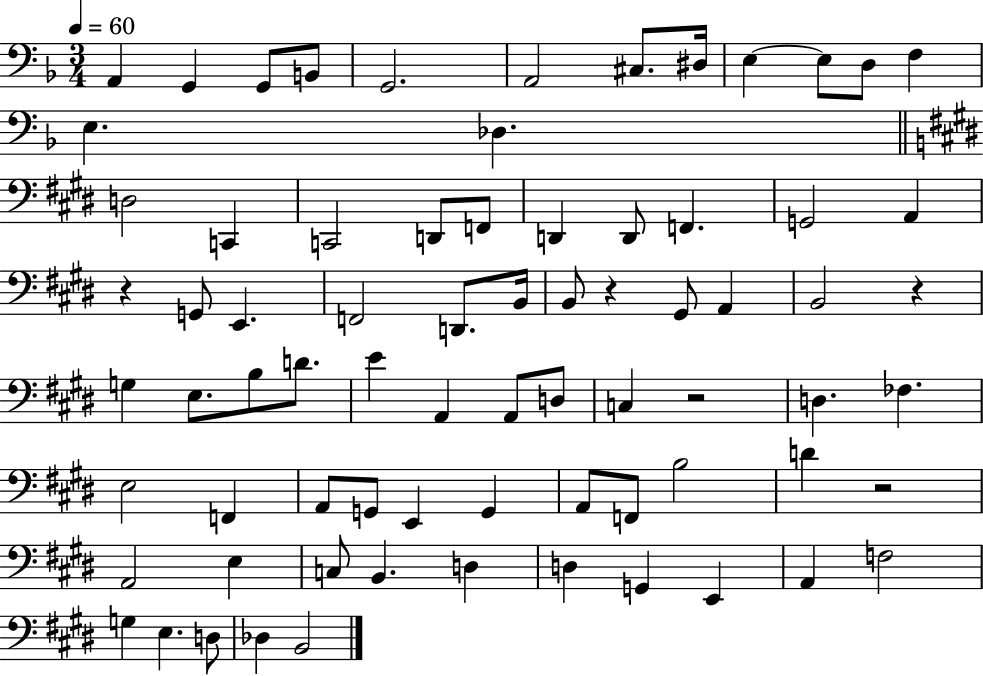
A2/q G2/q G2/e B2/e G2/h. A2/h C#3/e. D#3/s E3/q E3/e D3/e F3/q E3/q. Db3/q. D3/h C2/q C2/h D2/e F2/e D2/q D2/e F2/q. G2/h A2/q R/q G2/e E2/q. F2/h D2/e. B2/s B2/e R/q G#2/e A2/q B2/h R/q G3/q E3/e. B3/e D4/e. E4/q A2/q A2/e D3/e C3/q R/h D3/q. Fb3/q. E3/h F2/q A2/e G2/e E2/q G2/q A2/e F2/e B3/h D4/q R/h A2/h E3/q C3/e B2/q. D3/q D3/q G2/q E2/q A2/q F3/h G3/q E3/q. D3/e Db3/q B2/h